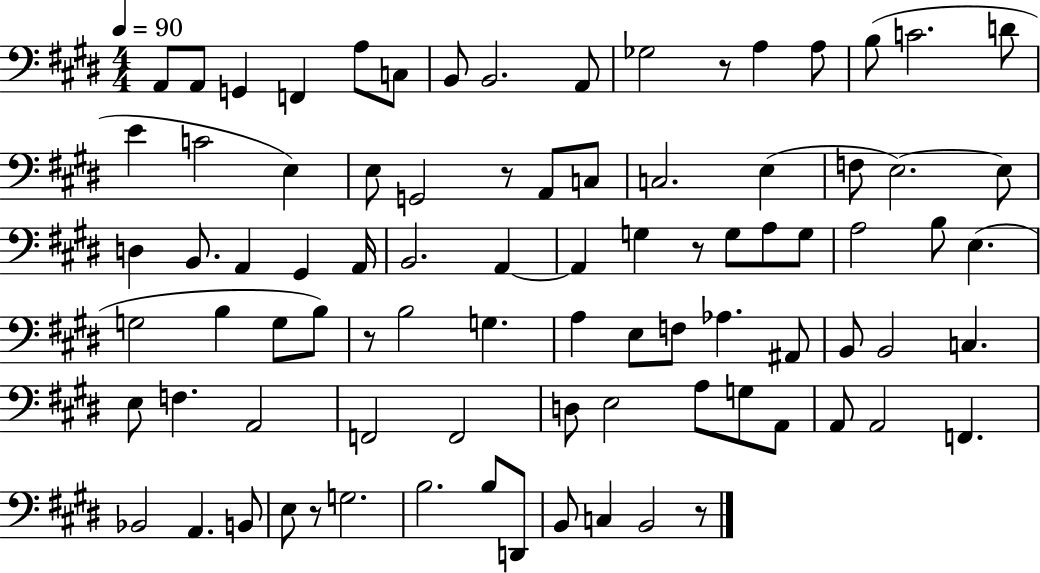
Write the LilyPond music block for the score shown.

{
  \clef bass
  \numericTimeSignature
  \time 4/4
  \key e \major
  \tempo 4 = 90
  a,8 a,8 g,4 f,4 a8 c8 | b,8 b,2. a,8 | ges2 r8 a4 a8 | b8( c'2. d'8 | \break e'4 c'2 e4) | e8 g,2 r8 a,8 c8 | c2. e4( | f8 e2.~) e8 | \break d4 b,8. a,4 gis,4 a,16 | b,2. a,4~ | a,4 g4 r8 g8 a8 g8 | a2 b8 e4.( | \break g2 b4 g8 b8) | r8 b2 g4. | a4 e8 f8 aes4. ais,8 | b,8 b,2 c4. | \break e8 f4. a,2 | f,2 f,2 | d8 e2 a8 g8 a,8 | a,8 a,2 f,4. | \break bes,2 a,4. b,8 | e8 r8 g2. | b2. b8 d,8 | b,8 c4 b,2 r8 | \break \bar "|."
}